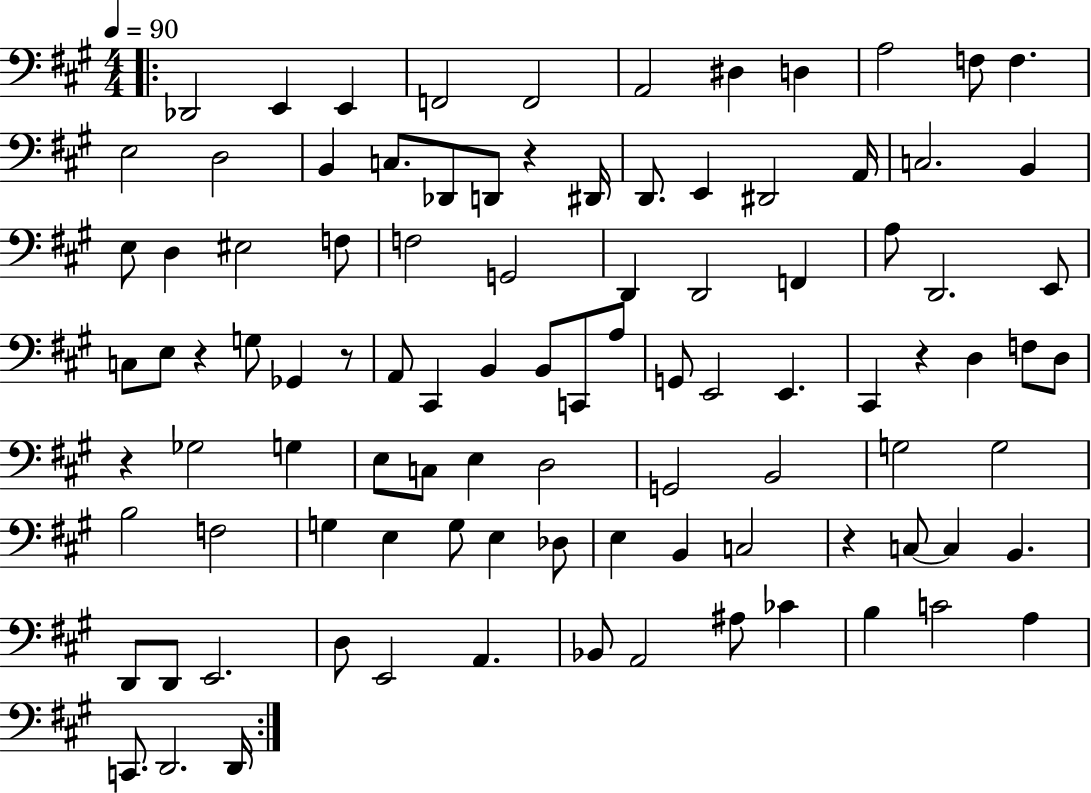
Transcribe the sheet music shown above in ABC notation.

X:1
T:
M:4/4
L:1/8
Q:1/4=90
K:A clef=bass
|: _D,,4 E,,2 E,,2 | =F,,4 =F,,4 | A,,4 ^D,2 =D,2 | A,4 =F, =F,3 |
E,4 D,4 | B,,2 =C,3/2 _D,, =D,, z2 ^D,,/2 | D,,3/2 E,,2 ^D,,4 A,,/2 | =C,6 B,,2 |
E, D,2 ^E,4 =F, | =F,4 =G,,4 | D,,2 D,,4 =F,,2 | A, D,,6 E,, |
=C, E, z2 =G, _G,,2 z | A,, C,,2 B,,2 B,, =C,, A, | =G,, E,,4 E,,3 | C,,2 z2 D,2 =F, D, |
z2 _G,4 =G,2 | E, =C, E,2 D,4 | =G,,4 B,,4 | =G,4 =G,4 |
B,4 =F,4 | =G,2 E,2 =G, E,2 _D, | E,2 B,,2 =C,4 | z2 =C,- =C,2 B,,3 |
D,, D,, E,,6 | D, E,,4 A,,3 | _B,, A,,4 ^A, _C2 | B,2 =C4 A,2 |
=C,,3/2 D,,6 D,,/2 :|